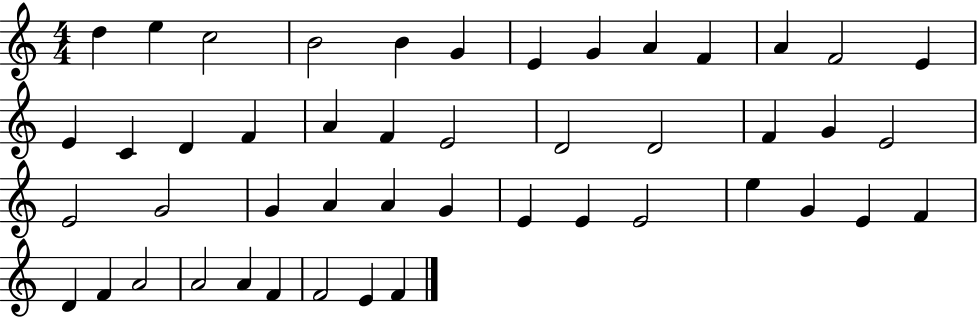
D5/q E5/q C5/h B4/h B4/q G4/q E4/q G4/q A4/q F4/q A4/q F4/h E4/q E4/q C4/q D4/q F4/q A4/q F4/q E4/h D4/h D4/h F4/q G4/q E4/h E4/h G4/h G4/q A4/q A4/q G4/q E4/q E4/q E4/h E5/q G4/q E4/q F4/q D4/q F4/q A4/h A4/h A4/q F4/q F4/h E4/q F4/q